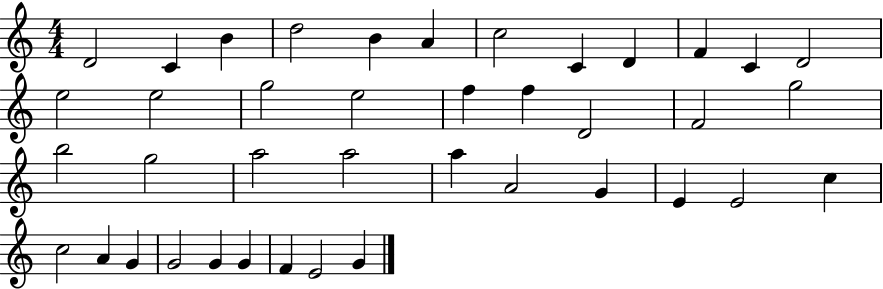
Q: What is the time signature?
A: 4/4